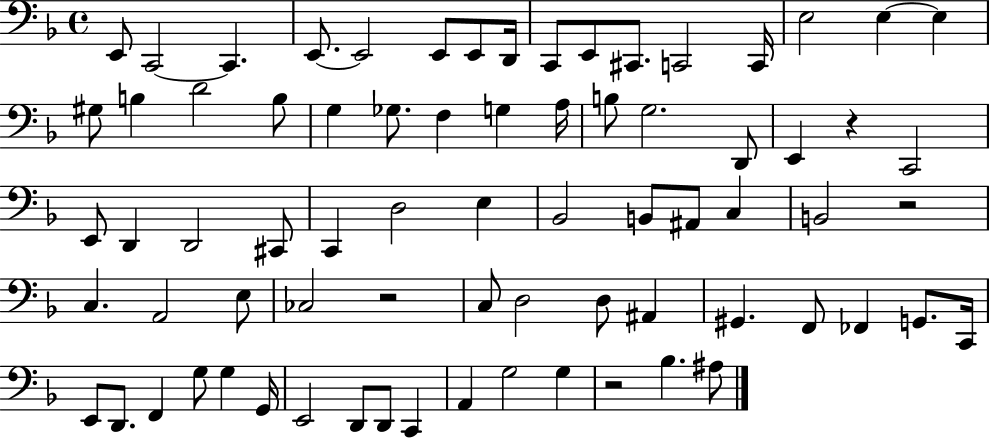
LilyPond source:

{
  \clef bass
  \time 4/4
  \defaultTimeSignature
  \key f \major
  e,8 c,2~ c,4. | e,8.~ e,2 e,8 e,8 d,16 | c,8 e,8 cis,8. c,2 c,16 | e2 e4~ e4 | \break gis8 b4 d'2 b8 | g4 ges8. f4 g4 a16 | b8 g2. d,8 | e,4 r4 c,2 | \break e,8 d,4 d,2 cis,8 | c,4 d2 e4 | bes,2 b,8 ais,8 c4 | b,2 r2 | \break c4. a,2 e8 | ces2 r2 | c8 d2 d8 ais,4 | gis,4. f,8 fes,4 g,8. c,16 | \break e,8 d,8. f,4 g8 g4 g,16 | e,2 d,8 d,8 c,4 | a,4 g2 g4 | r2 bes4. ais8 | \break \bar "|."
}